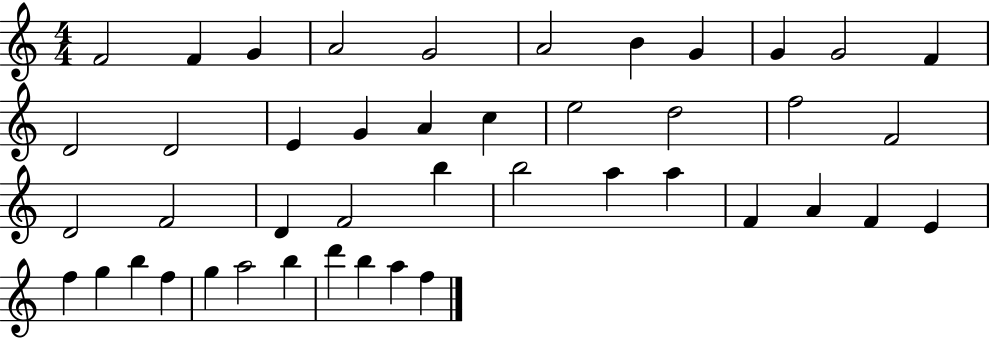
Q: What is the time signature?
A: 4/4